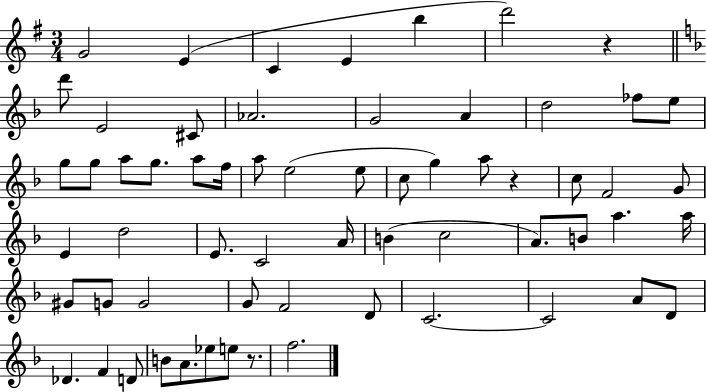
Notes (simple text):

G4/h E4/q C4/q E4/q B5/q D6/h R/q D6/e E4/h C#4/e Ab4/h. G4/h A4/q D5/h Fb5/e E5/e G5/e G5/e A5/e G5/e. A5/e F5/s A5/e E5/h E5/e C5/e G5/q A5/e R/q C5/e F4/h G4/e E4/q D5/h E4/e. C4/h A4/s B4/q C5/h A4/e. B4/e A5/q. A5/s G#4/e G4/e G4/h G4/e F4/h D4/e C4/h. C4/h A4/e D4/e Db4/q. F4/q D4/e B4/e A4/e. Eb5/e E5/e R/e. F5/h.